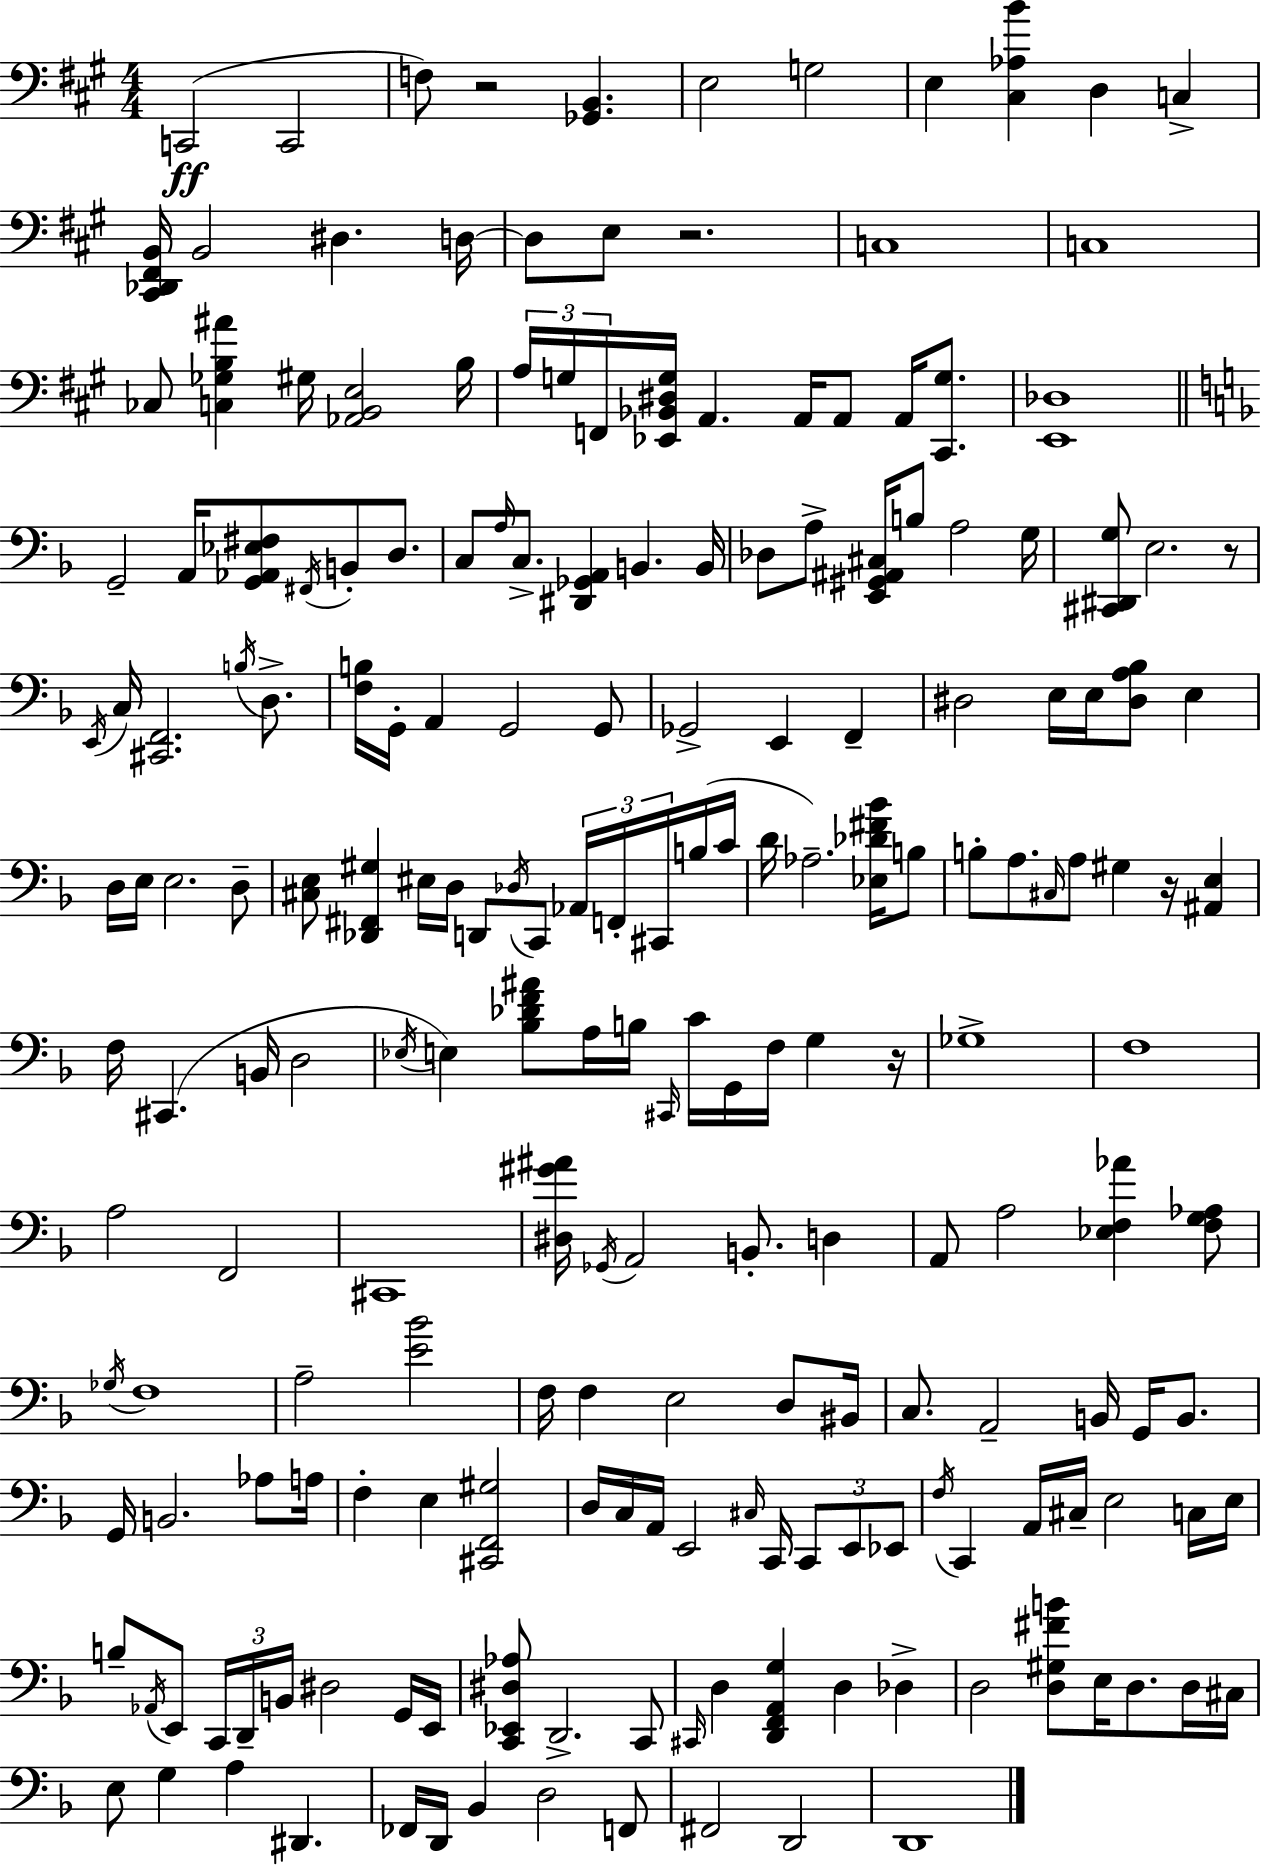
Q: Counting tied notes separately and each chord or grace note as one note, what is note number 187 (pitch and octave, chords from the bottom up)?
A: G3